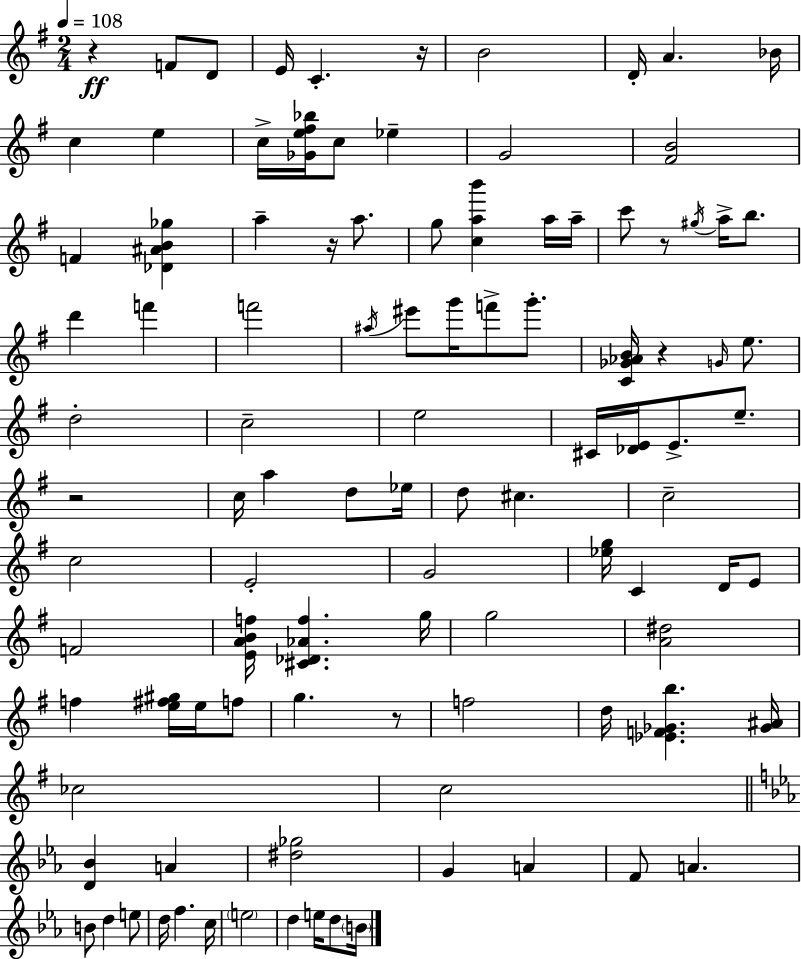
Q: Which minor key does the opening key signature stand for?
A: E minor